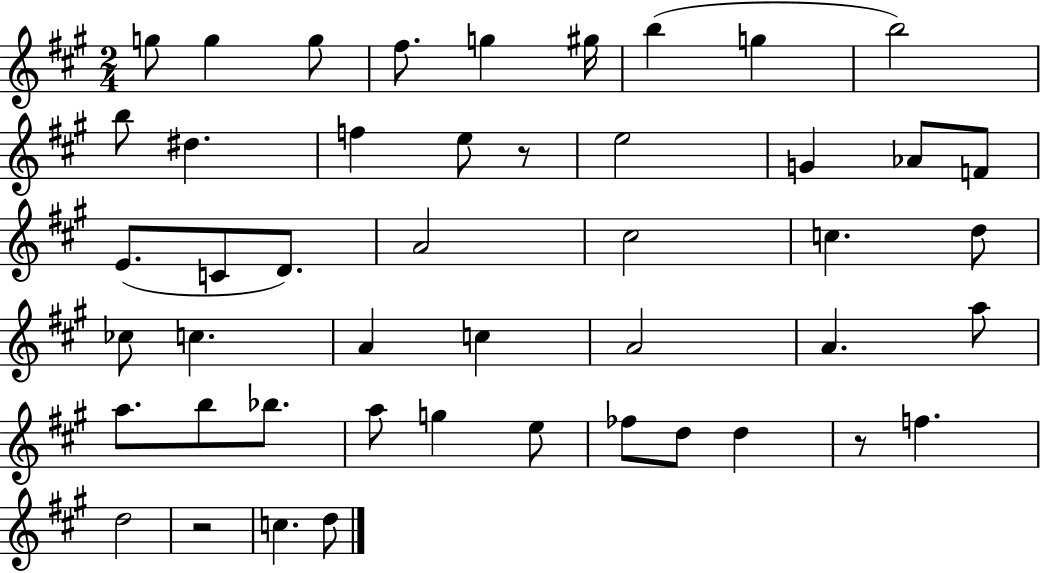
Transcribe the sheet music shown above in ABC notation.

X:1
T:
M:2/4
L:1/8
K:A
=g =g2 =g | f3/2 =g2 ^g/2 | (b2 =g2 | b4) |
b ^d3 | =f2 e z | e4 | =G2 _A =F |
(E3/2 =C D3/2) | A4 | c4 | =c3 d |
_c =c3 | A2 =c2 | A4 | A3 a |
a3/2 b _b3/2 | a =g2 e | _f d d2 | z =f3 |
d4 | z4 | =c3 d |]